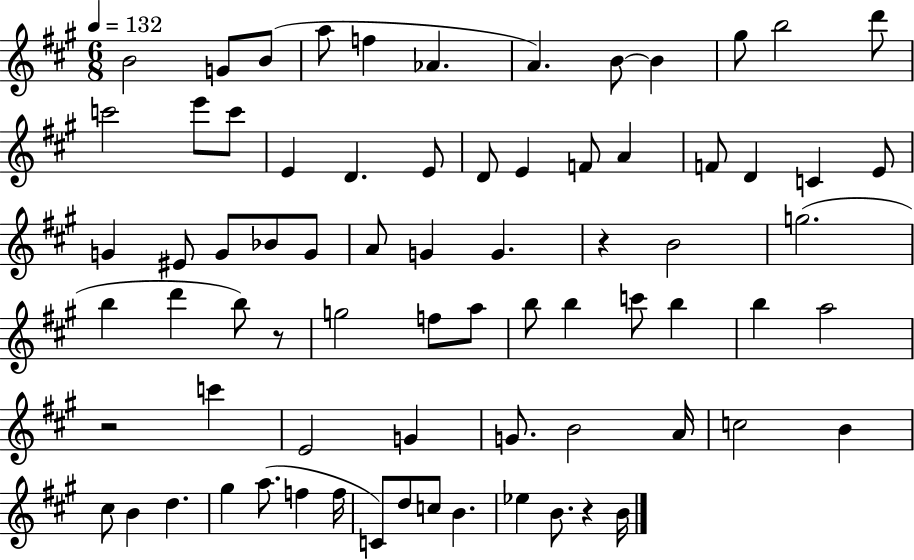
B4/h G4/e B4/e A5/e F5/q Ab4/q. A4/q. B4/e B4/q G#5/e B5/h D6/e C6/h E6/e C6/e E4/q D4/q. E4/e D4/e E4/q F4/e A4/q F4/e D4/q C4/q E4/e G4/q E#4/e G4/e Bb4/e G4/e A4/e G4/q G4/q. R/q B4/h G5/h. B5/q D6/q B5/e R/e G5/h F5/e A5/e B5/e B5/q C6/e B5/q B5/q A5/h R/h C6/q E4/h G4/q G4/e. B4/h A4/s C5/h B4/q C#5/e B4/q D5/q. G#5/q A5/e. F5/q F5/s C4/e D5/e C5/e B4/q. Eb5/q B4/e. R/q B4/s